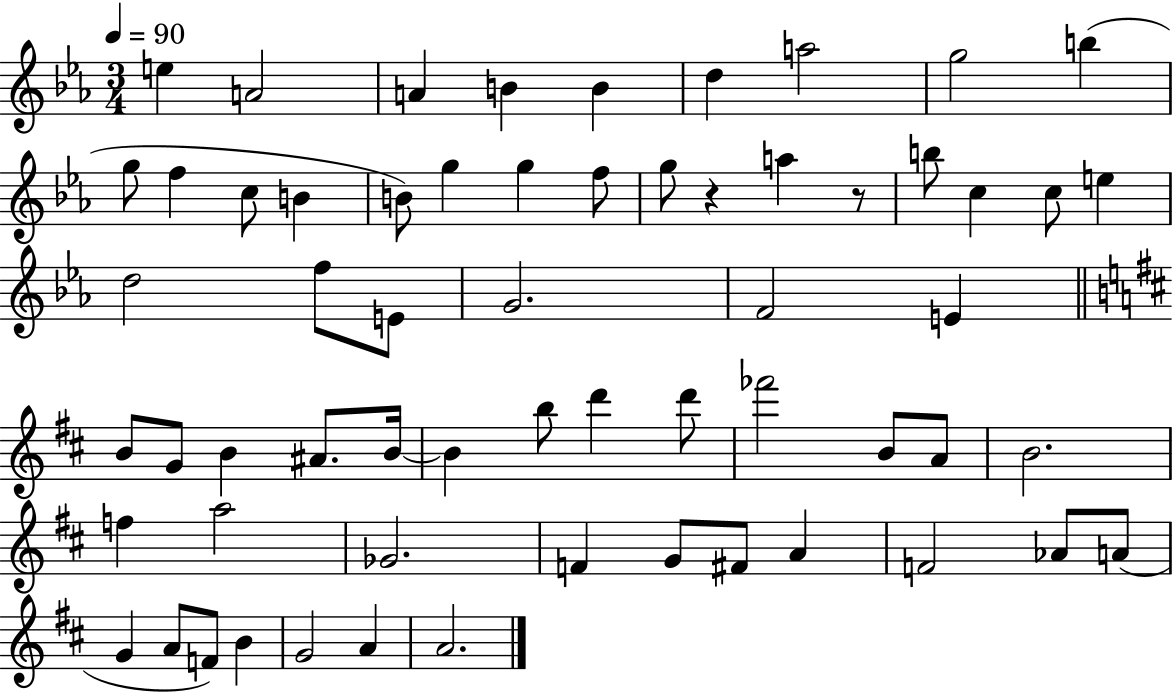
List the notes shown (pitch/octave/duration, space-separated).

E5/q A4/h A4/q B4/q B4/q D5/q A5/h G5/h B5/q G5/e F5/q C5/e B4/q B4/e G5/q G5/q F5/e G5/e R/q A5/q R/e B5/e C5/q C5/e E5/q D5/h F5/e E4/e G4/h. F4/h E4/q B4/e G4/e B4/q A#4/e. B4/s B4/q B5/e D6/q D6/e Fb6/h B4/e A4/e B4/h. F5/q A5/h Gb4/h. F4/q G4/e F#4/e A4/q F4/h Ab4/e A4/e G4/q A4/e F4/e B4/q G4/h A4/q A4/h.